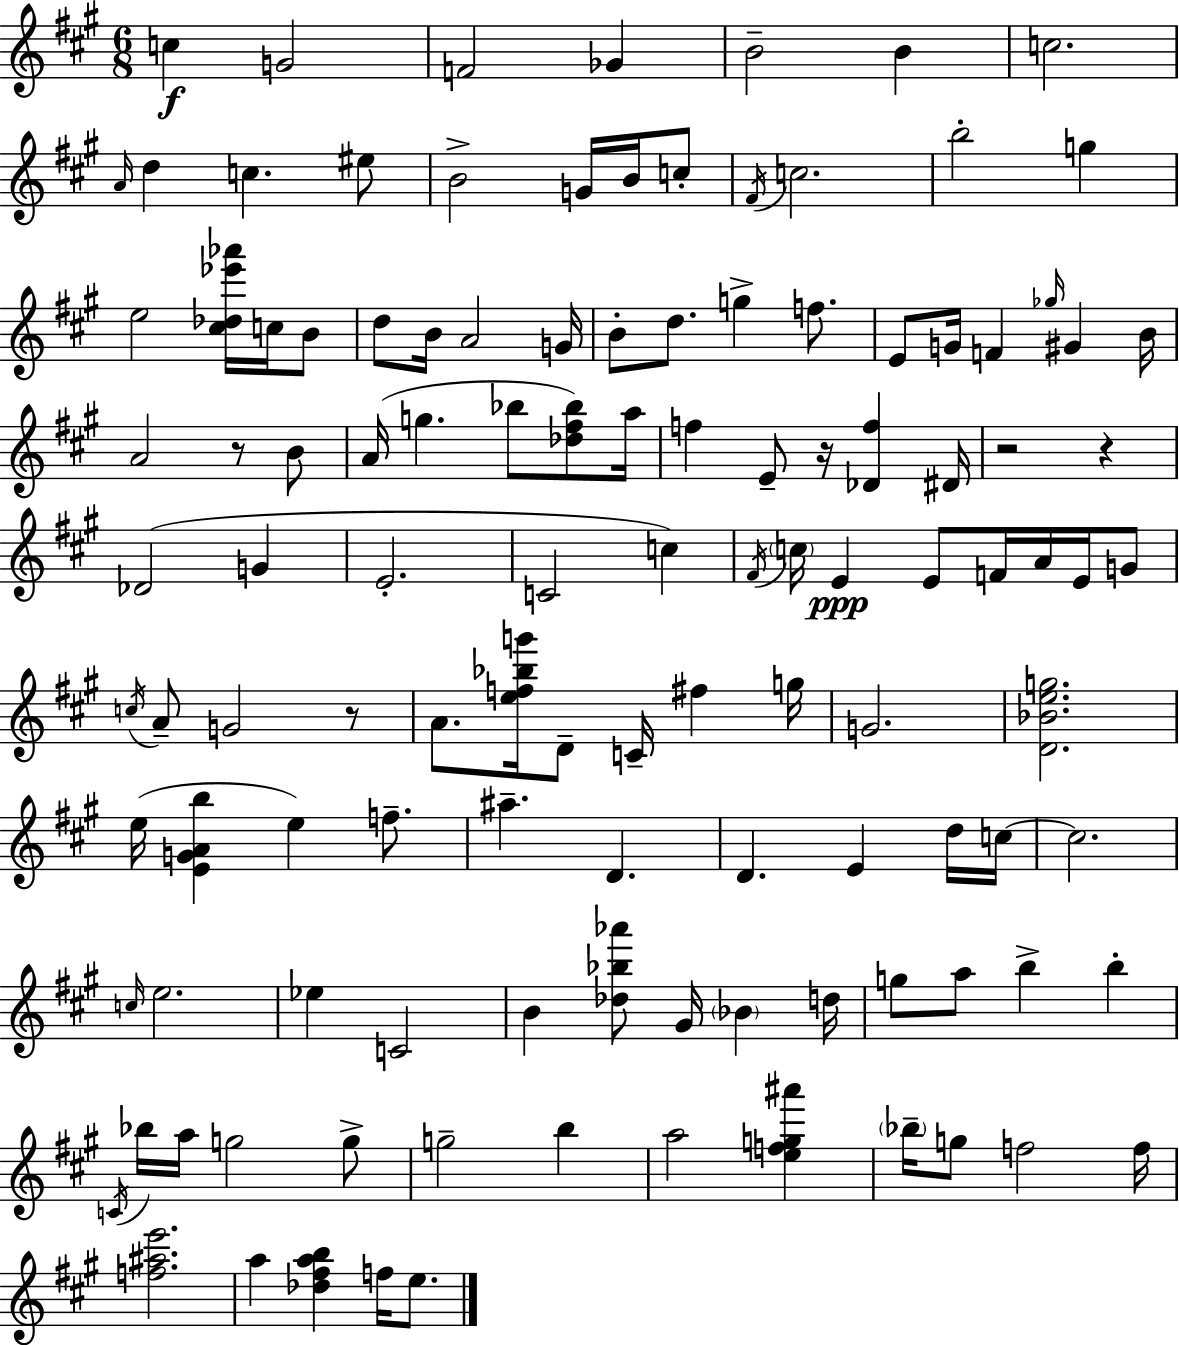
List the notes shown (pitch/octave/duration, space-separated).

C5/q G4/h F4/h Gb4/q B4/h B4/q C5/h. {A4/s} D5/q C5/q. E#5/e B4/h G4/s B4/s C5/e {F#4/s} C5/h. B5/h G5/q E5/h [C#5,Db5,Eb6,Ab6]/s C5/s B4/e D5/e B4/s A4/h G4/s B4/e D5/e. G5/q F5/e. E4/e G4/s F4/q {Gb5/s} G#4/q B4/s A4/h R/e B4/e A4/s G5/q. Bb5/e [Db5,F#5,Bb5]/e A5/s F5/q E4/e R/s [Db4,F5]/q D#4/s R/h R/q Db4/h G4/q E4/h. C4/h C5/q {F#4/s} C5/s E4/q E4/e F4/s A4/s E4/s G4/e {C5/s} A4/e G4/h R/e A4/e. [E5,F5,Bb5,G6]/s D4/e C4/s F#5/q G5/s G4/h. [D4,Bb4,E5,G5]/h. E5/s [E4,G4,A4,B5]/q E5/q F5/e. A#5/q. D4/q. D4/q. E4/q D5/s C5/s C5/h. {C5/s} E5/h. Eb5/q C4/h B4/q [Db5,Bb5,Ab6]/e G#4/s Bb4/q D5/s G5/e A5/e B5/q B5/q {C4/s} Bb5/s A5/s G5/h G5/e G5/h B5/q A5/h [E5,F5,G5,A#6]/q Bb5/s G5/e F5/h F5/s [F5,A#5,E6]/h. A5/q [Db5,F#5,A5,B5]/q F5/s E5/e.